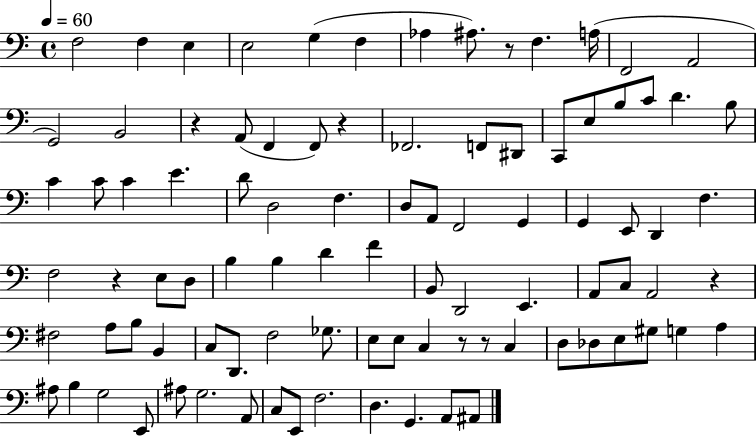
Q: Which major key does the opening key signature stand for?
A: C major